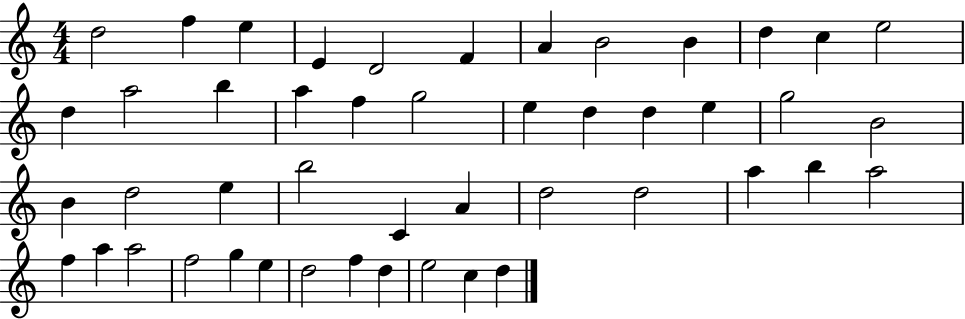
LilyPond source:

{
  \clef treble
  \numericTimeSignature
  \time 4/4
  \key c \major
  d''2 f''4 e''4 | e'4 d'2 f'4 | a'4 b'2 b'4 | d''4 c''4 e''2 | \break d''4 a''2 b''4 | a''4 f''4 g''2 | e''4 d''4 d''4 e''4 | g''2 b'2 | \break b'4 d''2 e''4 | b''2 c'4 a'4 | d''2 d''2 | a''4 b''4 a''2 | \break f''4 a''4 a''2 | f''2 g''4 e''4 | d''2 f''4 d''4 | e''2 c''4 d''4 | \break \bar "|."
}